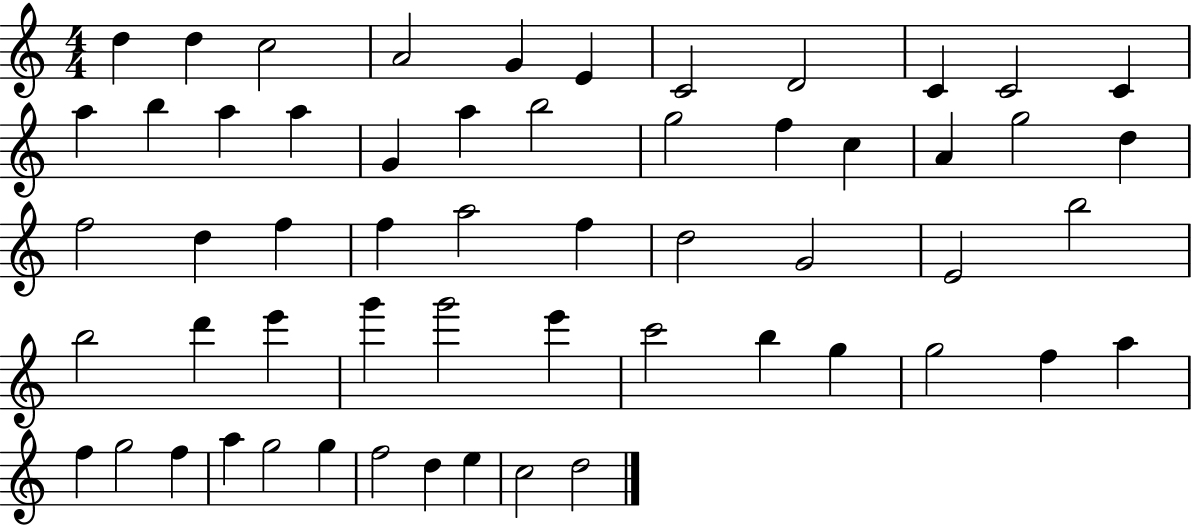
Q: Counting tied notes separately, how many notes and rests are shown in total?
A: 57